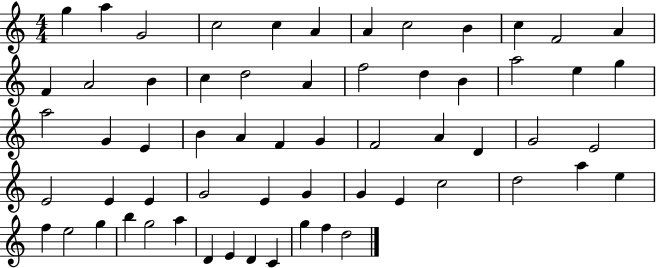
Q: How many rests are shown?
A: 0